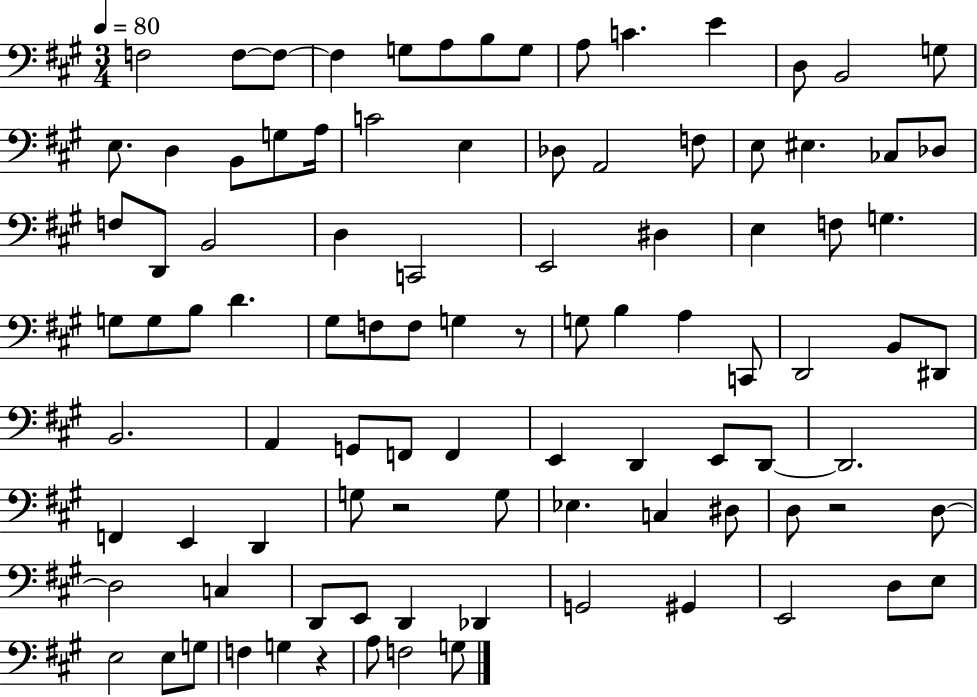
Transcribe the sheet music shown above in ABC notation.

X:1
T:
M:3/4
L:1/8
Q:1/4=80
K:A clef=bass
=F,4 =F,- =F,- | =F,2 =G, A, B, =G, | A, =C3 E2 | D, B,,4 =G, |
E,3/2 D,2 B,, =G, A,/2 | =C4 E,2 | _D, A,,4 =F, | E, ^E,3 _C, _D, |
=F, D,, B,,4 | D,2 =C,,4 | E,,4 ^D,2 | E,2 =F, =G,3 |
=G, =G, B, D3 | G, =F, =F, =G,2 z | =G, B,2 A,2 =C,, | D,,4 B,, ^D,, |
B,,6 | A,,2 =G,, =F,, =F,,2 | E,,2 D,,2 E,, D,,- | D,,6 |
=F,,2 E,,2 D,,2 | =G, z4 =G, | _E,3 =C,2 ^D, | D, z4 D,- |
D,4 =C,2 | D,, E,, D,,2 _D,,2 | =G,,4 ^G,,2 | E,,4 D, E, |
E,4 E, =G, | =F,2 =G,2 z2 | A, =F,4 =G, |]